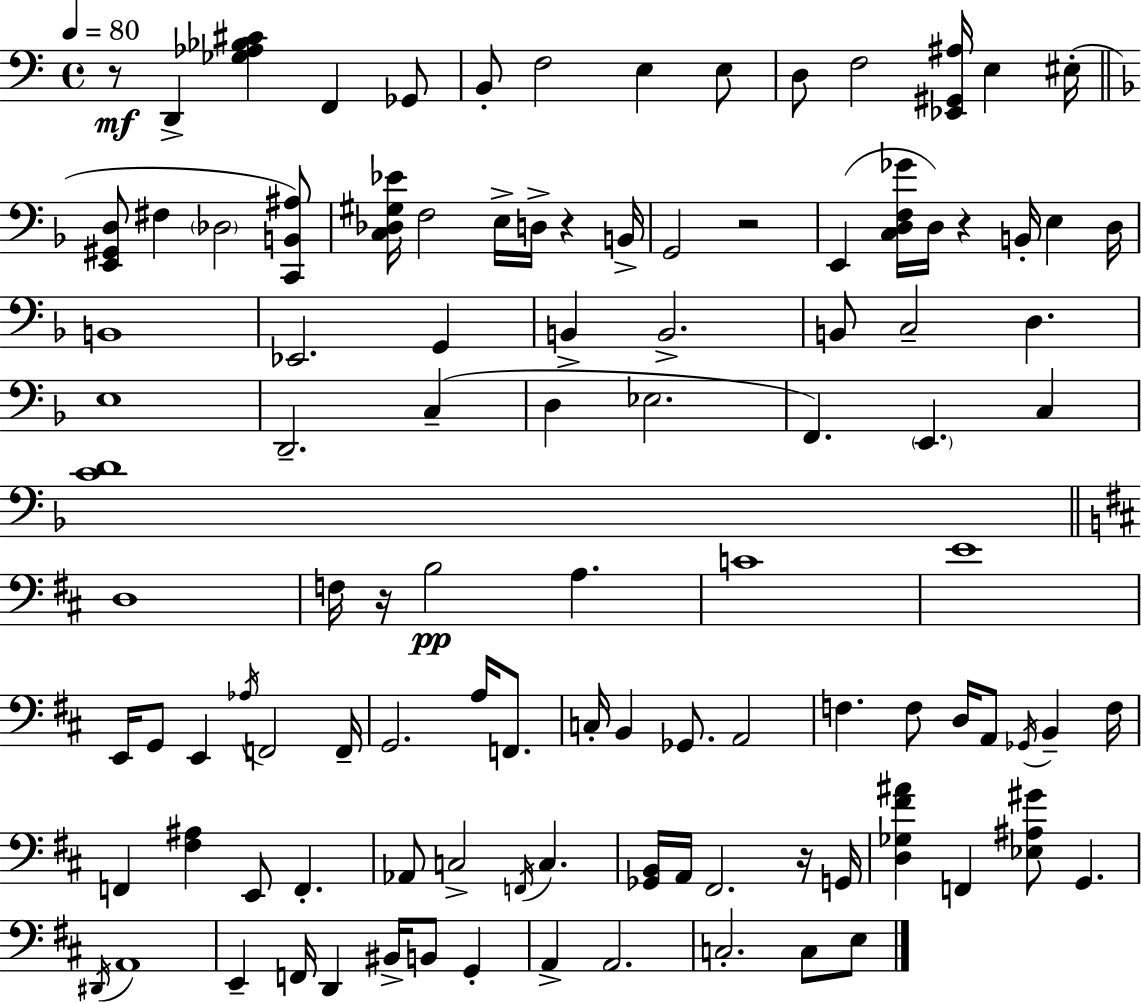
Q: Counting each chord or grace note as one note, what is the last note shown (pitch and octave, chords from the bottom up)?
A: E3